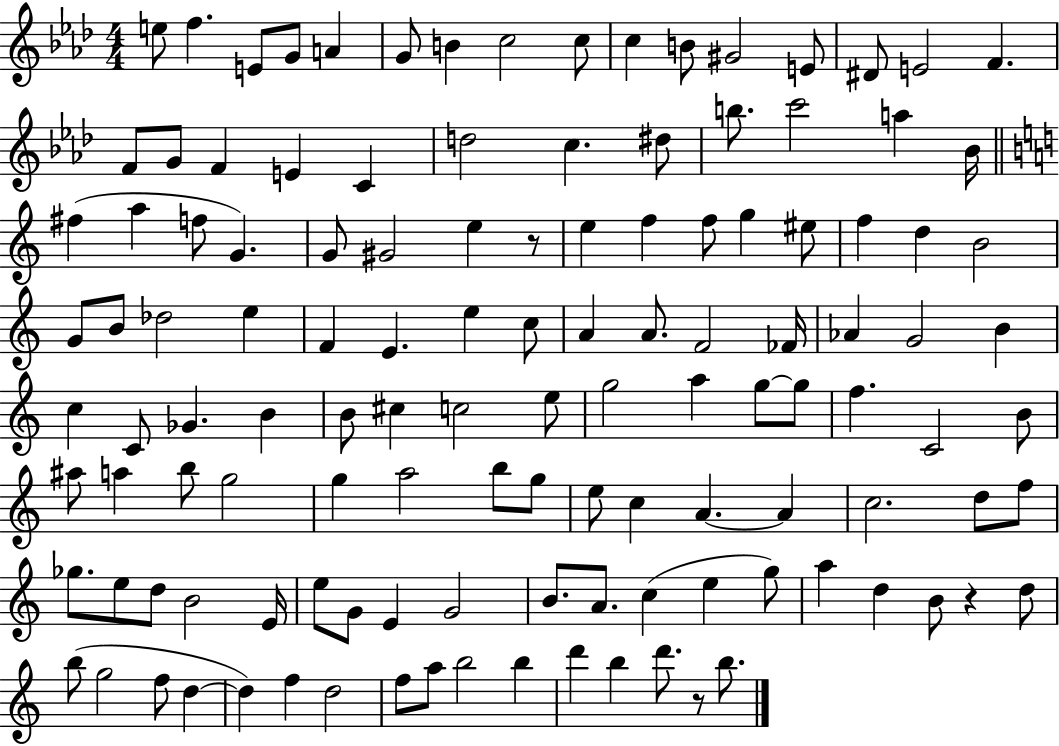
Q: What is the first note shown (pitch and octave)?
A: E5